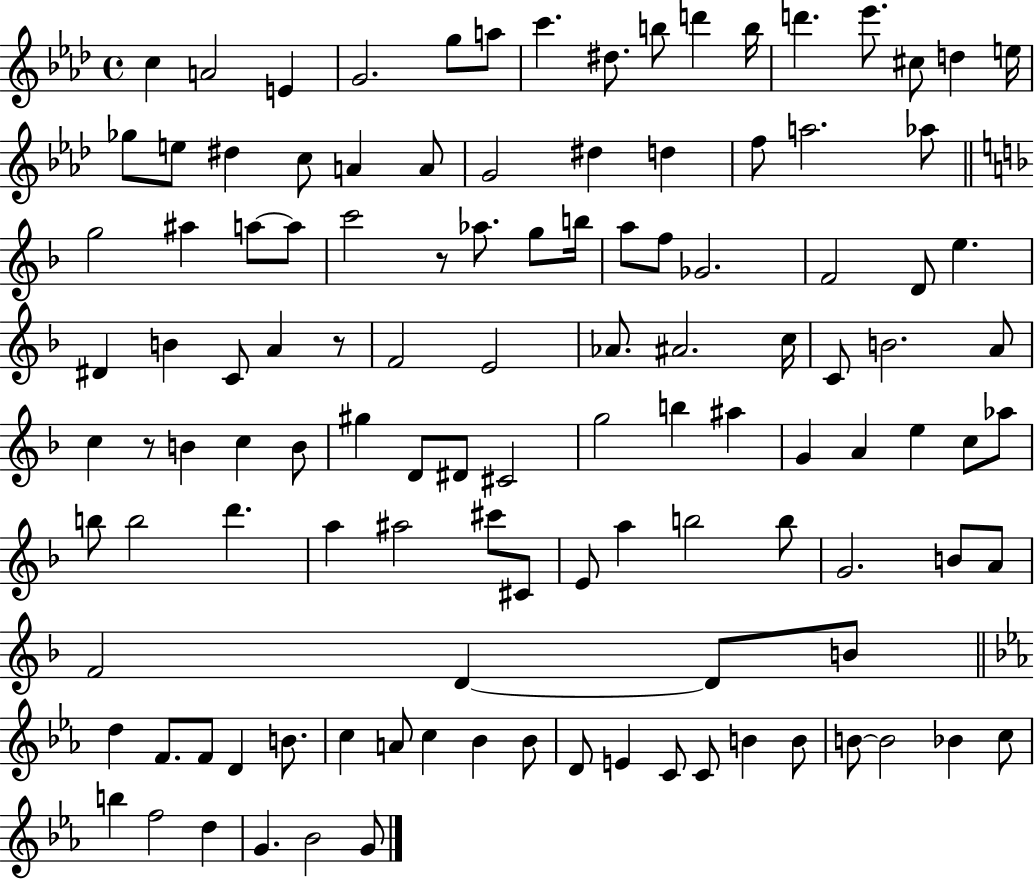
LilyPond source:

{
  \clef treble
  \time 4/4
  \defaultTimeSignature
  \key aes \major
  c''4 a'2 e'4 | g'2. g''8 a''8 | c'''4. dis''8. b''8 d'''4 b''16 | d'''4. ees'''8. cis''8 d''4 e''16 | \break ges''8 e''8 dis''4 c''8 a'4 a'8 | g'2 dis''4 d''4 | f''8 a''2. aes''8 | \bar "||" \break \key d \minor g''2 ais''4 a''8~ a''8 | c'''2 r8 aes''8. g''8 b''16 | a''8 f''8 ges'2. | f'2 d'8 e''4. | \break dis'4 b'4 c'8 a'4 r8 | f'2 e'2 | aes'8. ais'2. c''16 | c'8 b'2. a'8 | \break c''4 r8 b'4 c''4 b'8 | gis''4 d'8 dis'8 cis'2 | g''2 b''4 ais''4 | g'4 a'4 e''4 c''8 aes''8 | \break b''8 b''2 d'''4. | a''4 ais''2 cis'''8 cis'8 | e'8 a''4 b''2 b''8 | g'2. b'8 a'8 | \break f'2 d'4~ d'8 b'8 | \bar "||" \break \key ees \major d''4 f'8. f'8 d'4 b'8. | c''4 a'8 c''4 bes'4 bes'8 | d'8 e'4 c'8 c'8 b'4 b'8 | b'8~ b'2 bes'4 c''8 | \break b''4 f''2 d''4 | g'4. bes'2 g'8 | \bar "|."
}